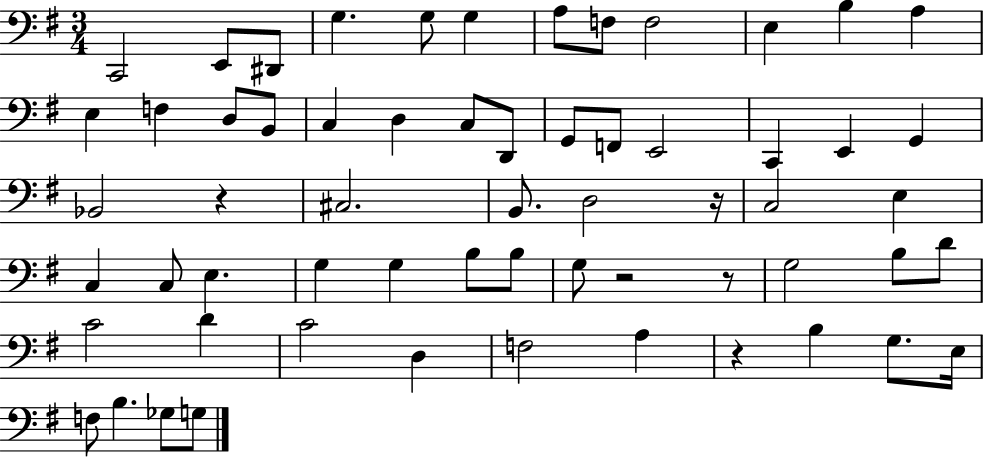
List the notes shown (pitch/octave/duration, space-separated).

C2/h E2/e D#2/e G3/q. G3/e G3/q A3/e F3/e F3/h E3/q B3/q A3/q E3/q F3/q D3/e B2/e C3/q D3/q C3/e D2/e G2/e F2/e E2/h C2/q E2/q G2/q Bb2/h R/q C#3/h. B2/e. D3/h R/s C3/h E3/q C3/q C3/e E3/q. G3/q G3/q B3/e B3/e G3/e R/h R/e G3/h B3/e D4/e C4/h D4/q C4/h D3/q F3/h A3/q R/q B3/q G3/e. E3/s F3/e B3/q. Gb3/e G3/e